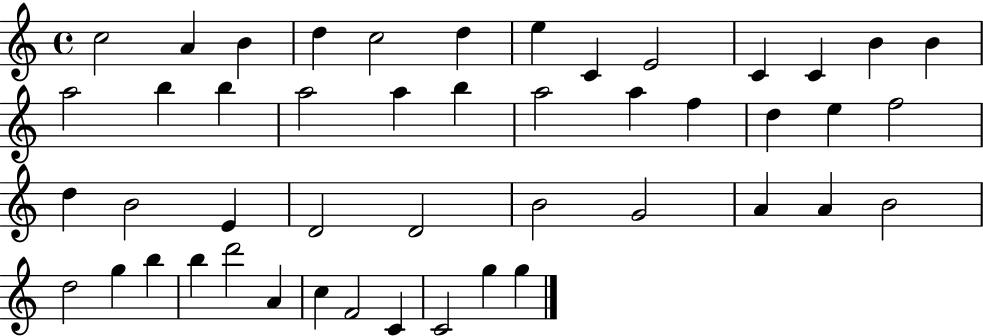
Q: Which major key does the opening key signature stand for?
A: C major